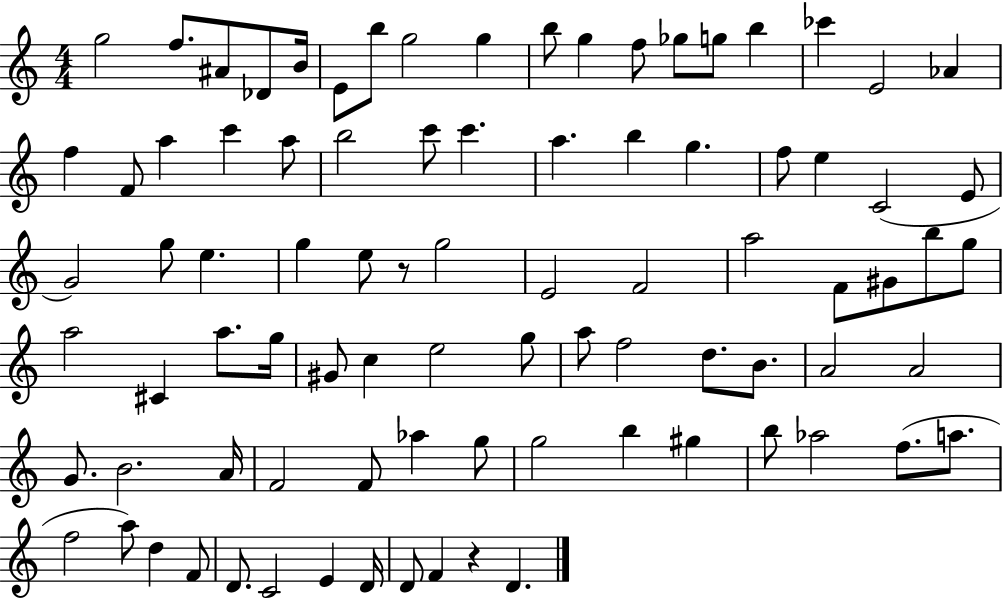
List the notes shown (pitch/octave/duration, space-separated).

G5/h F5/e. A#4/e Db4/e B4/s E4/e B5/e G5/h G5/q B5/e G5/q F5/e Gb5/e G5/e B5/q Cb6/q E4/h Ab4/q F5/q F4/e A5/q C6/q A5/e B5/h C6/e C6/q. A5/q. B5/q G5/q. F5/e E5/q C4/h E4/e G4/h G5/e E5/q. G5/q E5/e R/e G5/h E4/h F4/h A5/h F4/e G#4/e B5/e G5/e A5/h C#4/q A5/e. G5/s G#4/e C5/q E5/h G5/e A5/e F5/h D5/e. B4/e. A4/h A4/h G4/e. B4/h. A4/s F4/h F4/e Ab5/q G5/e G5/h B5/q G#5/q B5/e Ab5/h F5/e. A5/e. F5/h A5/e D5/q F4/e D4/e. C4/h E4/q D4/s D4/e F4/q R/q D4/q.